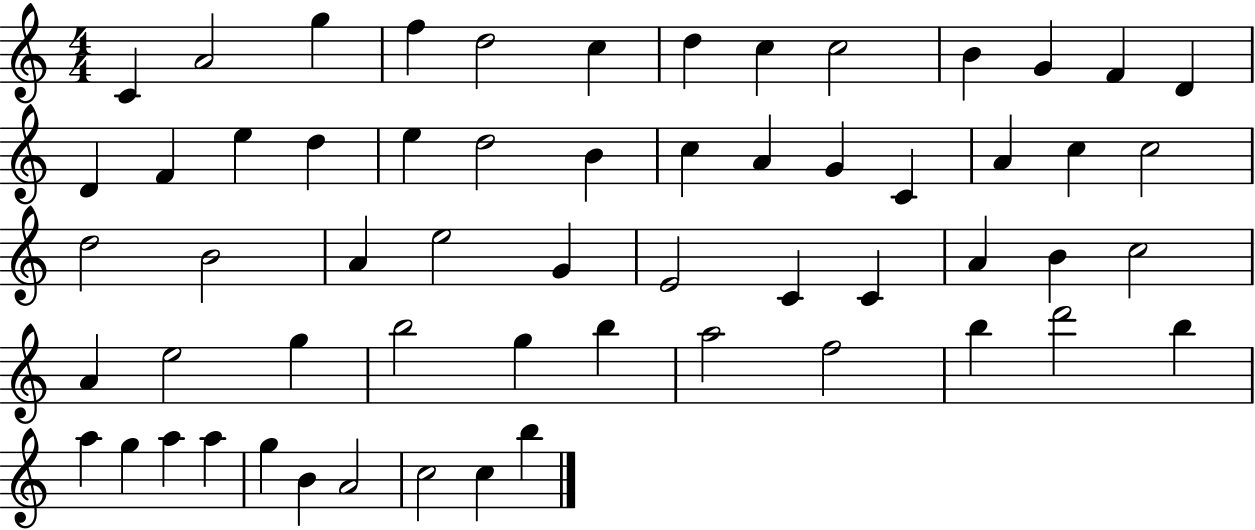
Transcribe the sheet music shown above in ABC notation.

X:1
T:
M:4/4
L:1/8
K:C
C2 A4 g2 | f2 d4 c2 | d2 c2 c4 | B2 G2 F2 D2 |
D2 F2 e2 d2 | e2 d4 B2 | c2 A2 G2 C2 | A2 c2 c4 |
d4 B4 | A2 e4 G2 | E4 C2 C2 | A2 B2 c4 |
A2 e4 g2 | b4 g2 b2 | a4 f4 | b2 d'4 b2 |
a2 g2 a2 a2 | g2 B2 A4 | c4 c2 b2 |]